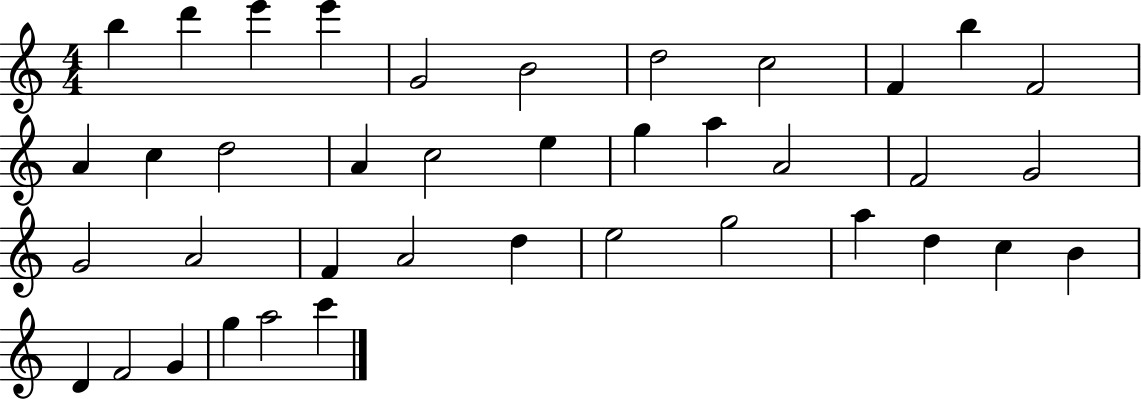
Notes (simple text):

B5/q D6/q E6/q E6/q G4/h B4/h D5/h C5/h F4/q B5/q F4/h A4/q C5/q D5/h A4/q C5/h E5/q G5/q A5/q A4/h F4/h G4/h G4/h A4/h F4/q A4/h D5/q E5/h G5/h A5/q D5/q C5/q B4/q D4/q F4/h G4/q G5/q A5/h C6/q